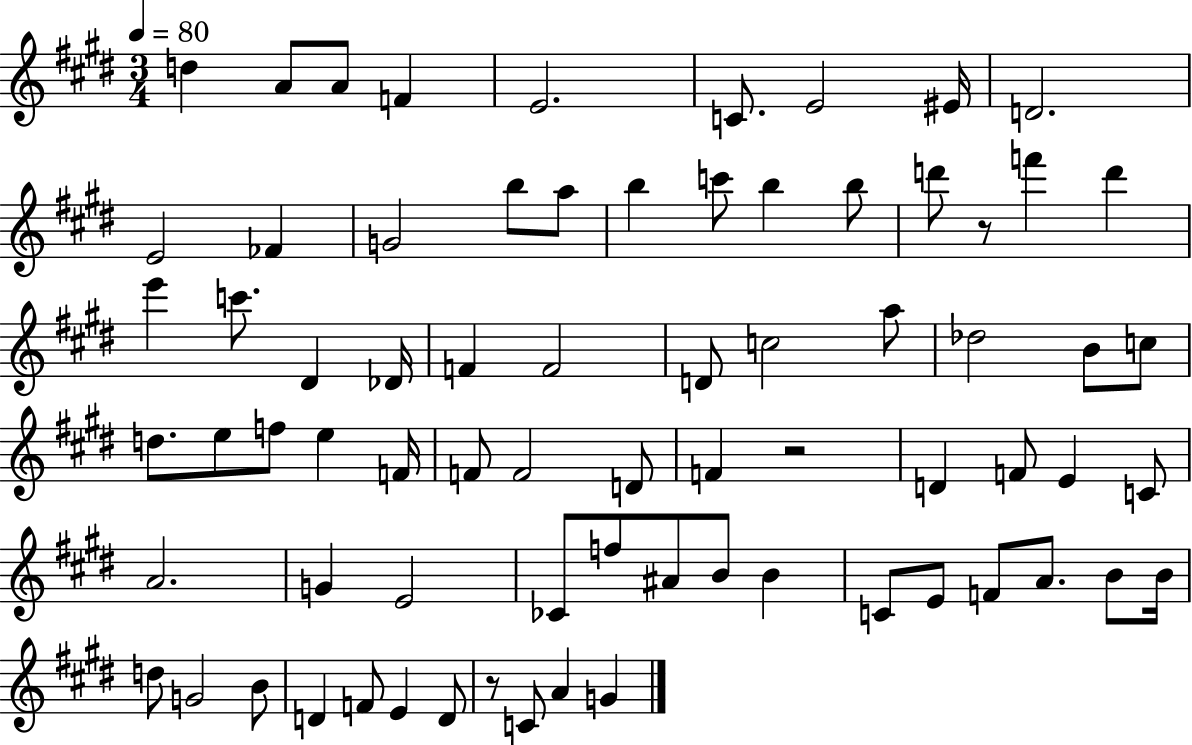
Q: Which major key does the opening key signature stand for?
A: E major